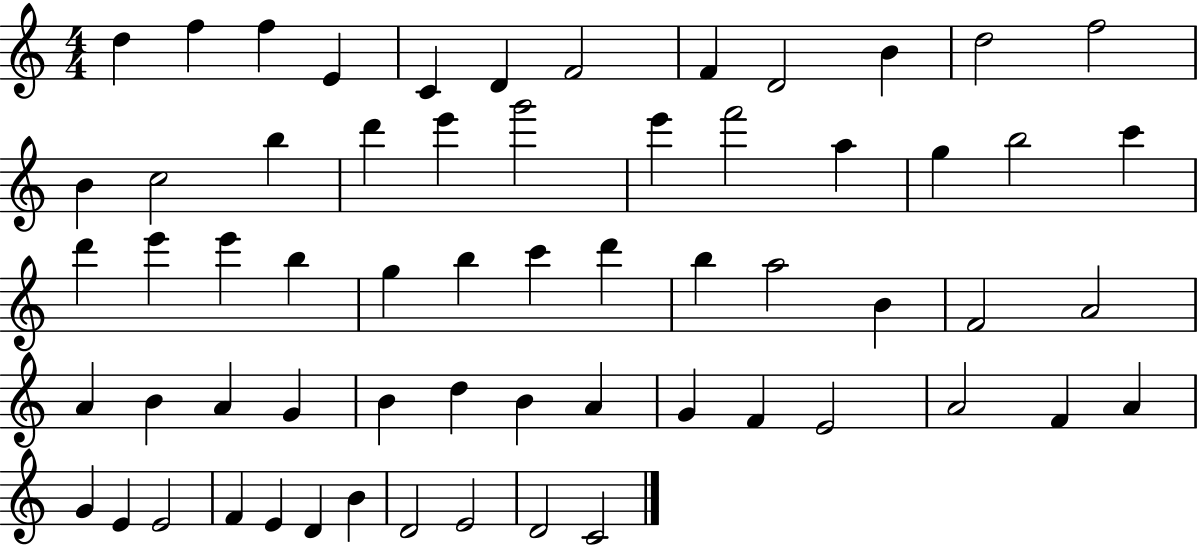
D5/q F5/q F5/q E4/q C4/q D4/q F4/h F4/q D4/h B4/q D5/h F5/h B4/q C5/h B5/q D6/q E6/q G6/h E6/q F6/h A5/q G5/q B5/h C6/q D6/q E6/q E6/q B5/q G5/q B5/q C6/q D6/q B5/q A5/h B4/q F4/h A4/h A4/q B4/q A4/q G4/q B4/q D5/q B4/q A4/q G4/q F4/q E4/h A4/h F4/q A4/q G4/q E4/q E4/h F4/q E4/q D4/q B4/q D4/h E4/h D4/h C4/h